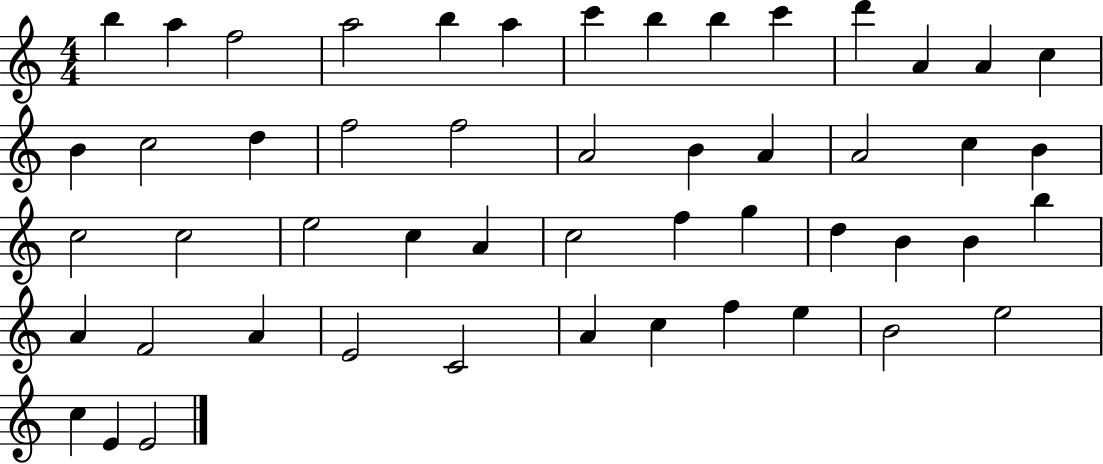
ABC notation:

X:1
T:
M:4/4
L:1/8
K:C
b2 a2 f4 | a4 b2 a2 | c'2 b2 b2 c'2 | d'2 A2 A2 c2 |
B2 c4 d2 | f4 f4 | A4 B2 A2 | A4 c2 B2 |
c4 c4 | e4 c2 A2 | c4 f2 g2 | d2 B2 B2 b2 |
A2 F4 A2 | E4 C4 | A2 c2 f2 e2 | B4 e4 |
c2 E2 E4 |]